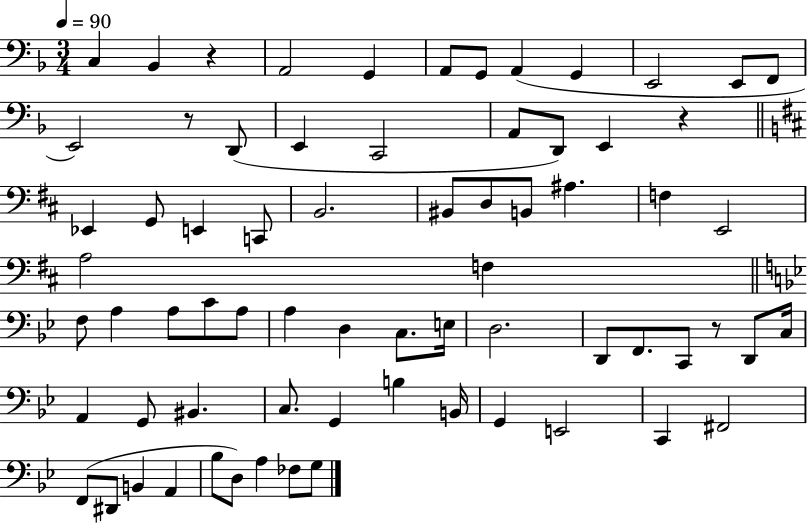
C3/q Bb2/q R/q A2/h G2/q A2/e G2/e A2/q G2/q E2/h E2/e F2/e E2/h R/e D2/e E2/q C2/h A2/e D2/e E2/q R/q Eb2/q G2/e E2/q C2/e B2/h. B#2/e D3/e B2/e A#3/q. F3/q E2/h A3/h F3/q F3/e A3/q A3/e C4/e A3/e A3/q D3/q C3/e. E3/s D3/h. D2/e F2/e. C2/e R/e D2/e C3/s A2/q G2/e B#2/q. C3/e. G2/q B3/q B2/s G2/q E2/h C2/q F#2/h F2/e D#2/e B2/q A2/q Bb3/e D3/e A3/q Fb3/e G3/e